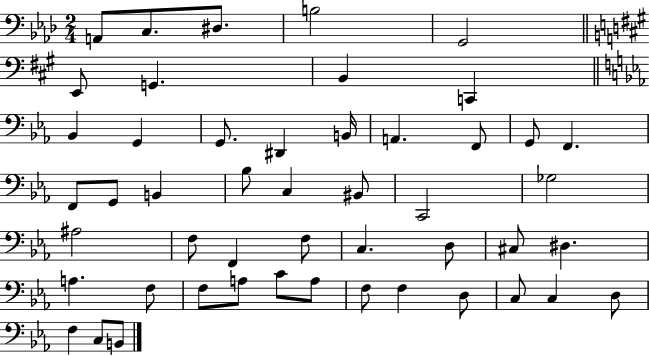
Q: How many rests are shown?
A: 0